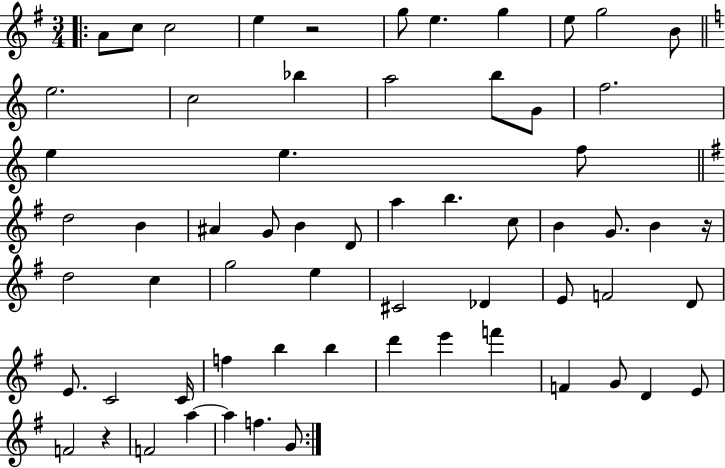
A4/e C5/e C5/h E5/q R/h G5/e E5/q. G5/q E5/e G5/h B4/e E5/h. C5/h Bb5/q A5/h B5/e G4/e F5/h. E5/q E5/q. F5/e D5/h B4/q A#4/q G4/e B4/q D4/e A5/q B5/q. C5/e B4/q G4/e. B4/q R/s D5/h C5/q G5/h E5/q C#4/h Db4/q E4/e F4/h D4/e E4/e. C4/h C4/s F5/q B5/q B5/q D6/q E6/q F6/q F4/q G4/e D4/q E4/e F4/h R/q F4/h A5/q A5/q F5/q. G4/e